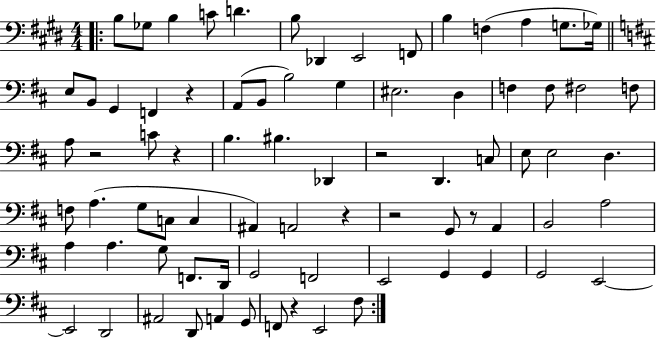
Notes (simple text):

B3/e Gb3/e B3/q C4/e D4/q. B3/e Db2/q E2/h F2/e B3/q F3/q A3/q G3/e. Gb3/s E3/e B2/e G2/q F2/q R/q A2/e B2/e B3/h G3/q E#3/h. D3/q F3/q F3/e F#3/h F3/e A3/e R/h C4/e R/q B3/q. B#3/q. Db2/q R/h D2/q. C3/e E3/e E3/h D3/q. F3/e A3/q. G3/e C3/e C3/q A#2/q A2/h R/q R/h G2/e R/e A2/q B2/h A3/h A3/q A3/q. G3/e F2/e. D2/s G2/h F2/h E2/h G2/q G2/q G2/h E2/h E2/h D2/h A#2/h D2/e A2/q G2/e F2/e R/q E2/h F#3/e